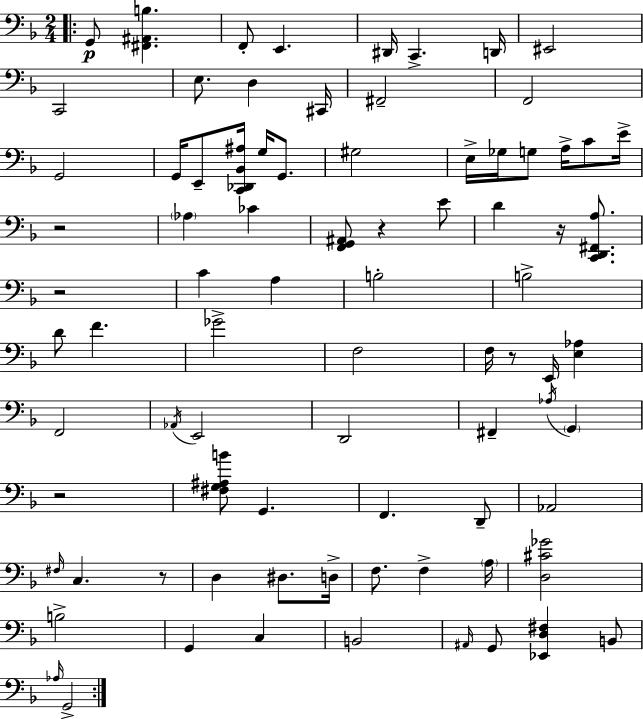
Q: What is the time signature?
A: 2/4